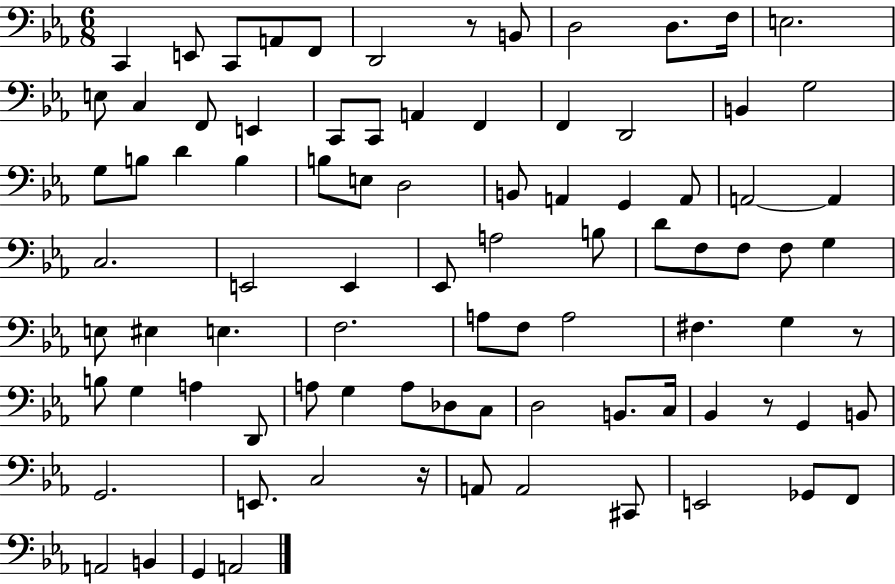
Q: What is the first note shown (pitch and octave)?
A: C2